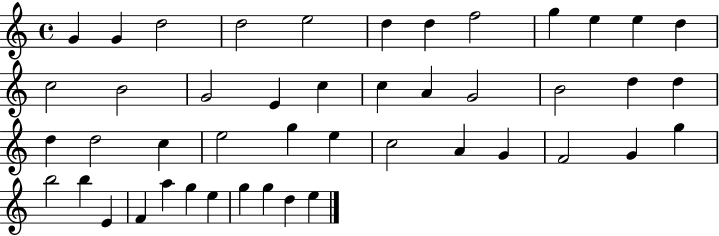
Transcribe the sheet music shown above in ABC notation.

X:1
T:
M:C
L:1/8
K:C
G2 G2 d4 | d4 e4 | d2 d2 f4 | g2 e2 e2 d2 |
c4 B4 | G4 E2 c2 | c2 A2 G4 | B4 d2 d2 |
d2 d4 c2 | e4 g2 e2 | c4 A2 G2 | F4 G2 g2 |
b4 b2 E2 | F2 a2 g2 e2 | g2 g2 d2 e2 |]